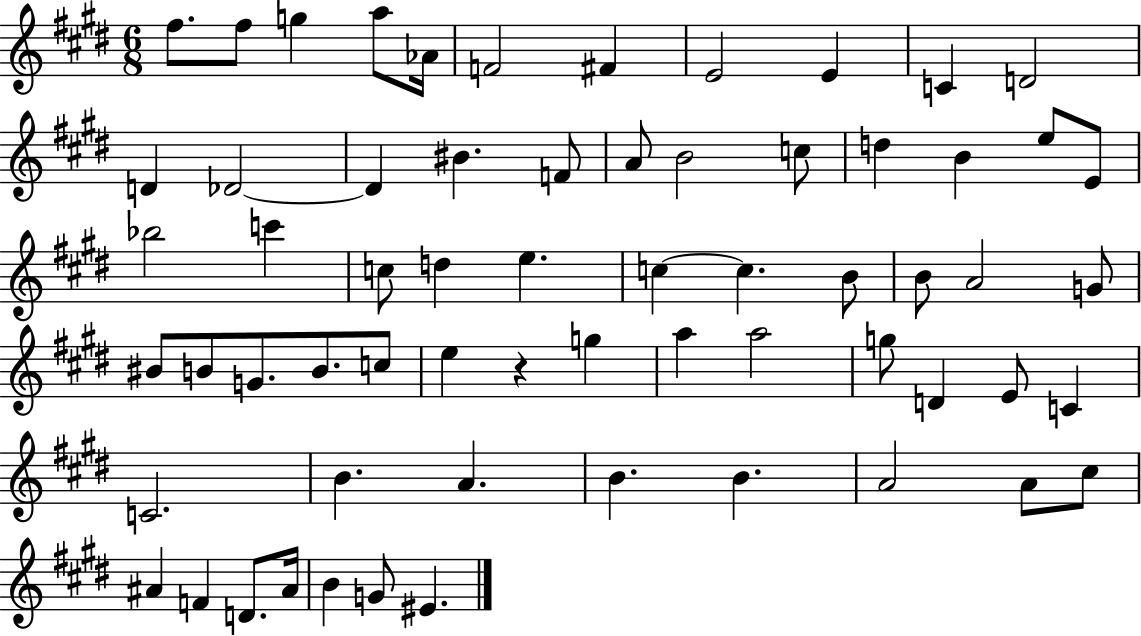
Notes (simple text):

F#5/e. F#5/e G5/q A5/e Ab4/s F4/h F#4/q E4/h E4/q C4/q D4/h D4/q Db4/h Db4/q B#4/q. F4/e A4/e B4/h C5/e D5/q B4/q E5/e E4/e Bb5/h C6/q C5/e D5/q E5/q. C5/q C5/q. B4/e B4/e A4/h G4/e B#4/e B4/e G4/e. B4/e. C5/e E5/q R/q G5/q A5/q A5/h G5/e D4/q E4/e C4/q C4/h. B4/q. A4/q. B4/q. B4/q. A4/h A4/e C#5/e A#4/q F4/q D4/e. A#4/s B4/q G4/e E#4/q.